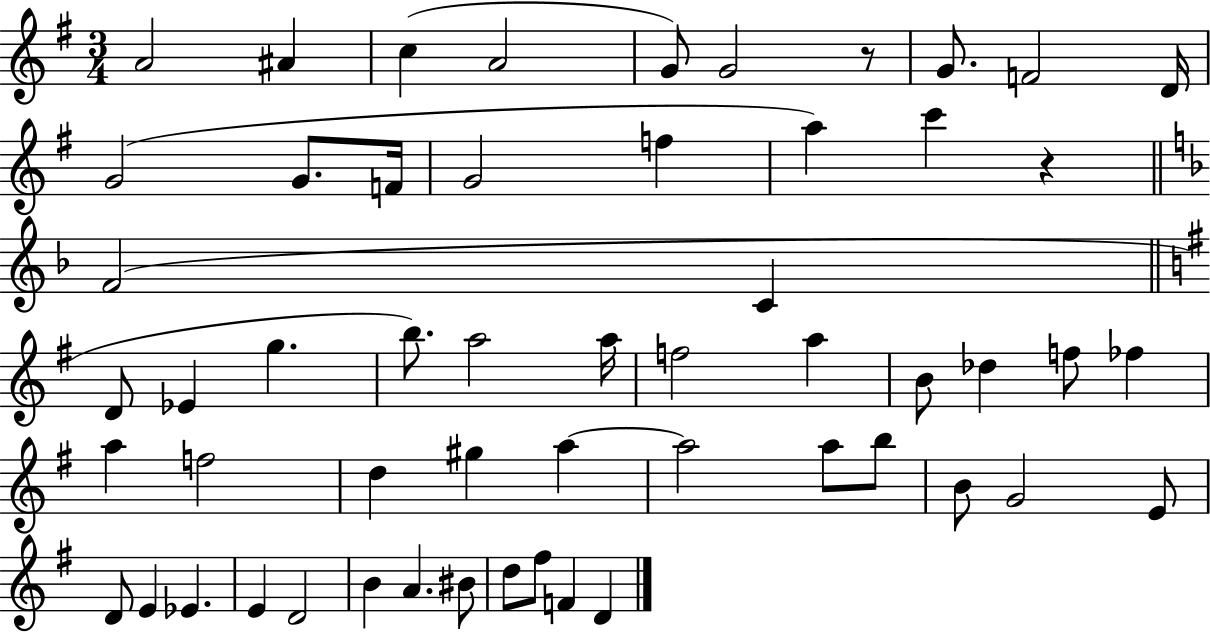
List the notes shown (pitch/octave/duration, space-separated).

A4/h A#4/q C5/q A4/h G4/e G4/h R/e G4/e. F4/h D4/s G4/h G4/e. F4/s G4/h F5/q A5/q C6/q R/q F4/h C4/q D4/e Eb4/q G5/q. B5/e. A5/h A5/s F5/h A5/q B4/e Db5/q F5/e Fb5/q A5/q F5/h D5/q G#5/q A5/q A5/h A5/e B5/e B4/e G4/h E4/e D4/e E4/q Eb4/q. E4/q D4/h B4/q A4/q. B#4/e D5/e F#5/e F4/q D4/q